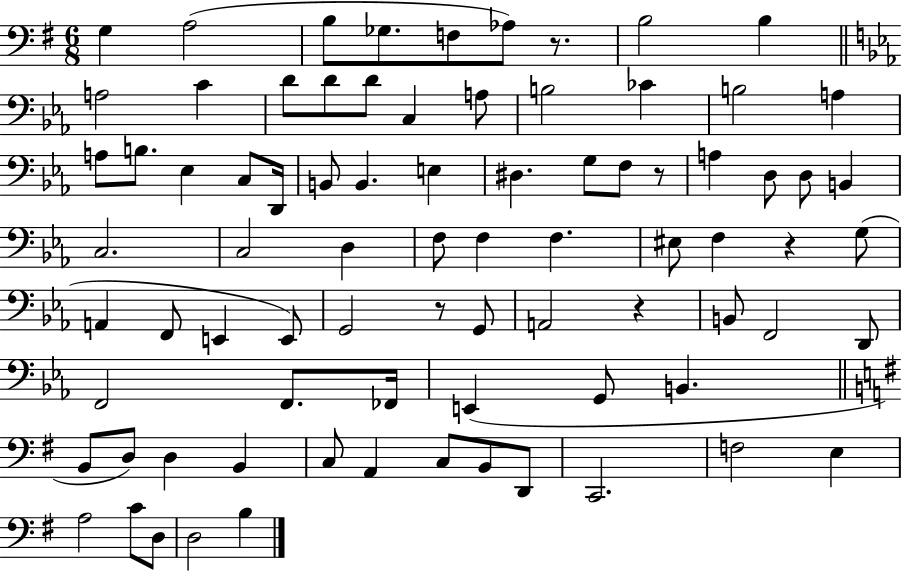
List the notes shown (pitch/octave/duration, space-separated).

G3/q A3/h B3/e Gb3/e. F3/e Ab3/e R/e. B3/h B3/q A3/h C4/q D4/e D4/e D4/e C3/q A3/e B3/h Cb4/q B3/h A3/q A3/e B3/e. Eb3/q C3/e D2/s B2/e B2/q. E3/q D#3/q. G3/e F3/e R/e A3/q D3/e D3/e B2/q C3/h. C3/h D3/q F3/e F3/q F3/q. E#3/e F3/q R/q G3/e A2/q F2/e E2/q E2/e G2/h R/e G2/e A2/h R/q B2/e F2/h D2/e F2/h F2/e. Fb2/s E2/q G2/e B2/q. B2/e D3/e D3/q B2/q C3/e A2/q C3/e B2/e D2/e C2/h. F3/h E3/q A3/h C4/e D3/e D3/h B3/q